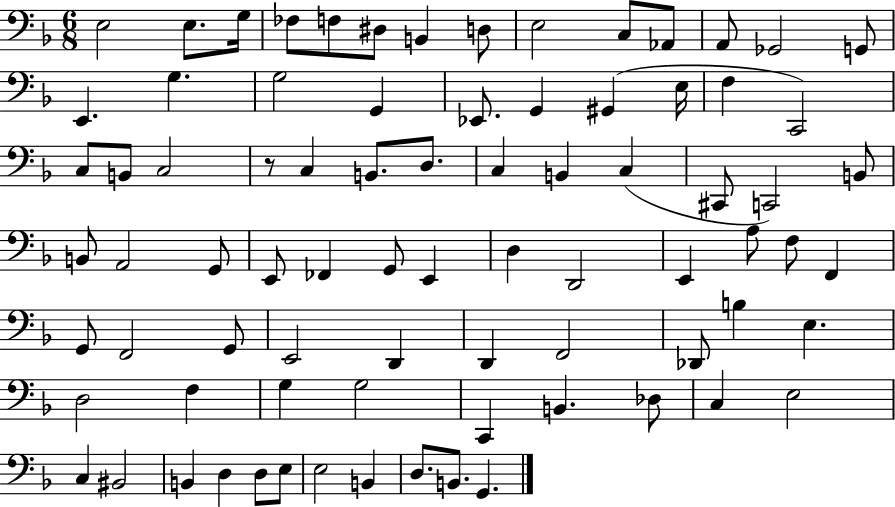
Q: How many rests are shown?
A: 1